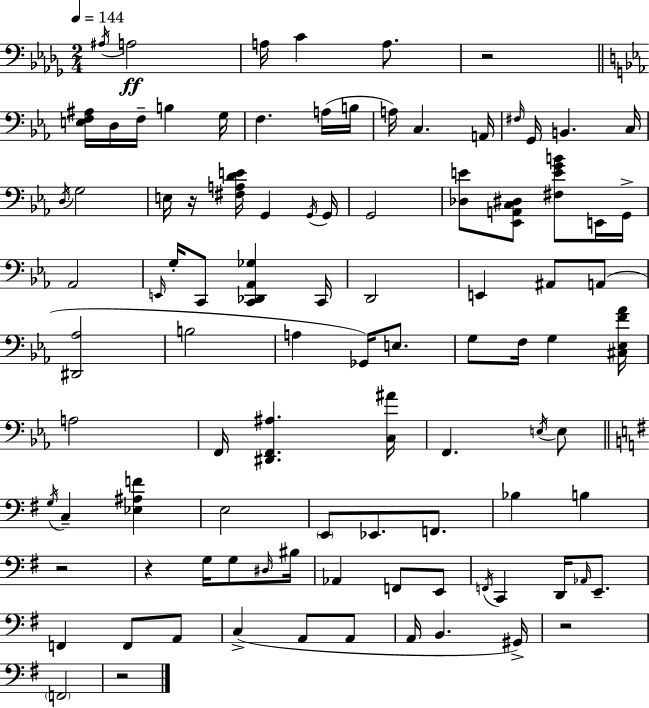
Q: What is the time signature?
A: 2/4